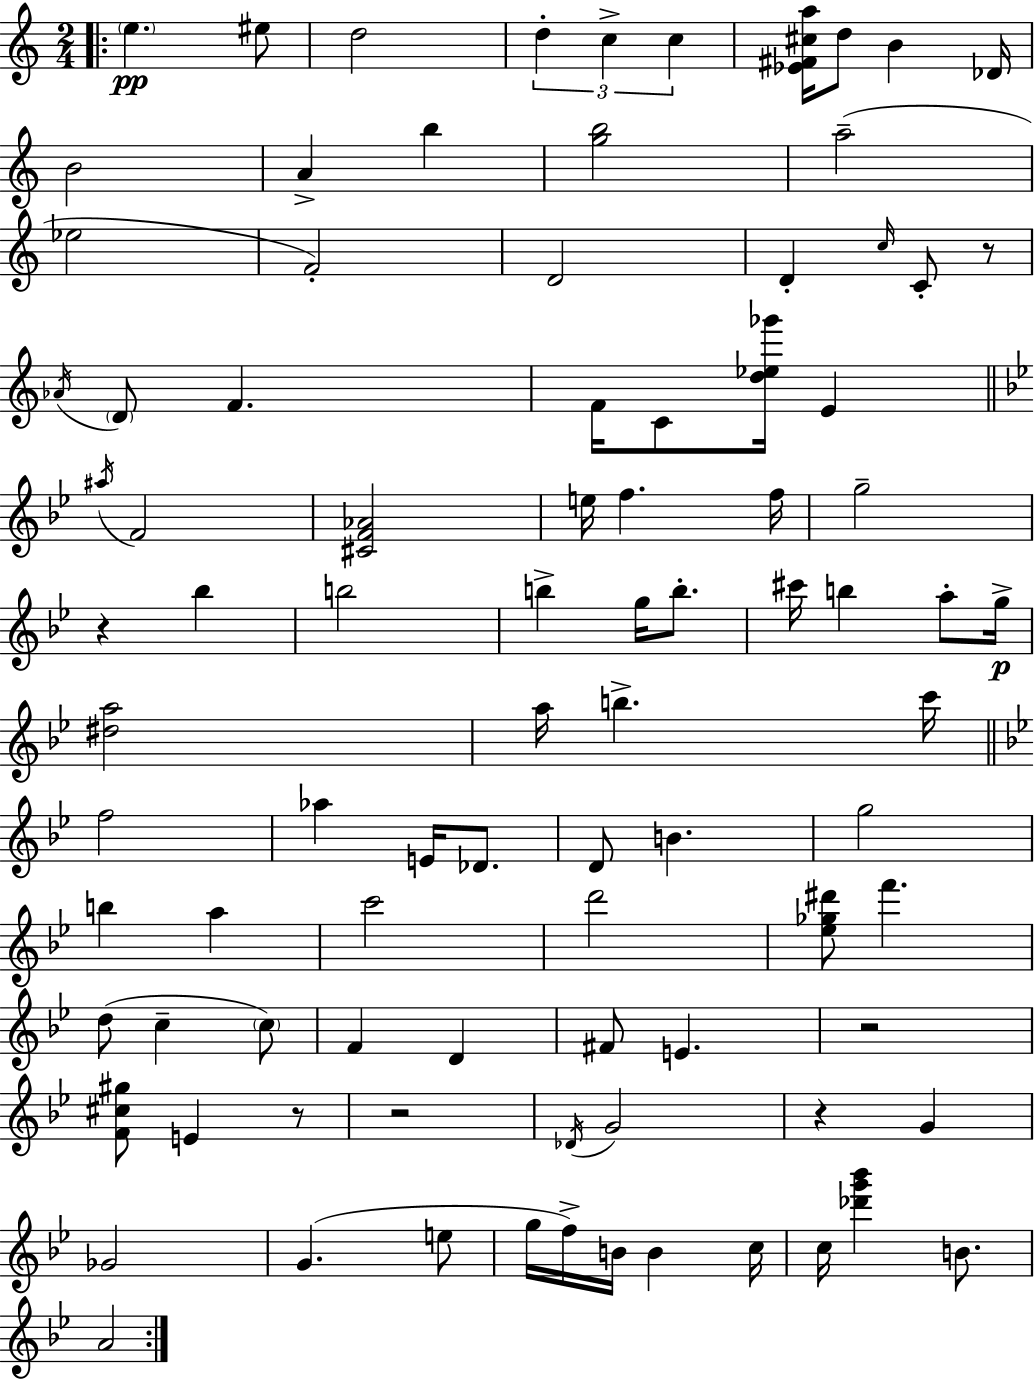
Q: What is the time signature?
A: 2/4